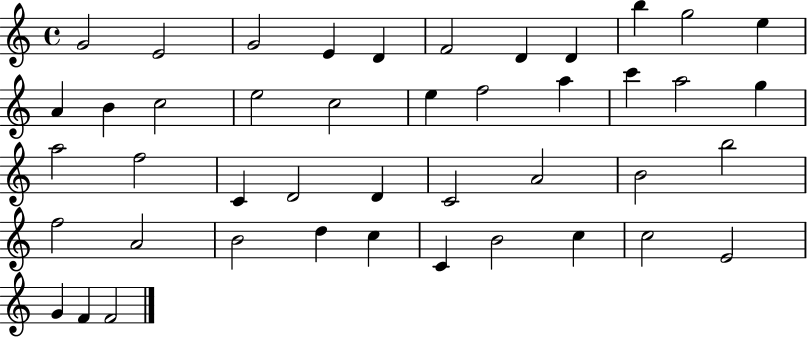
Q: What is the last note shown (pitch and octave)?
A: F4